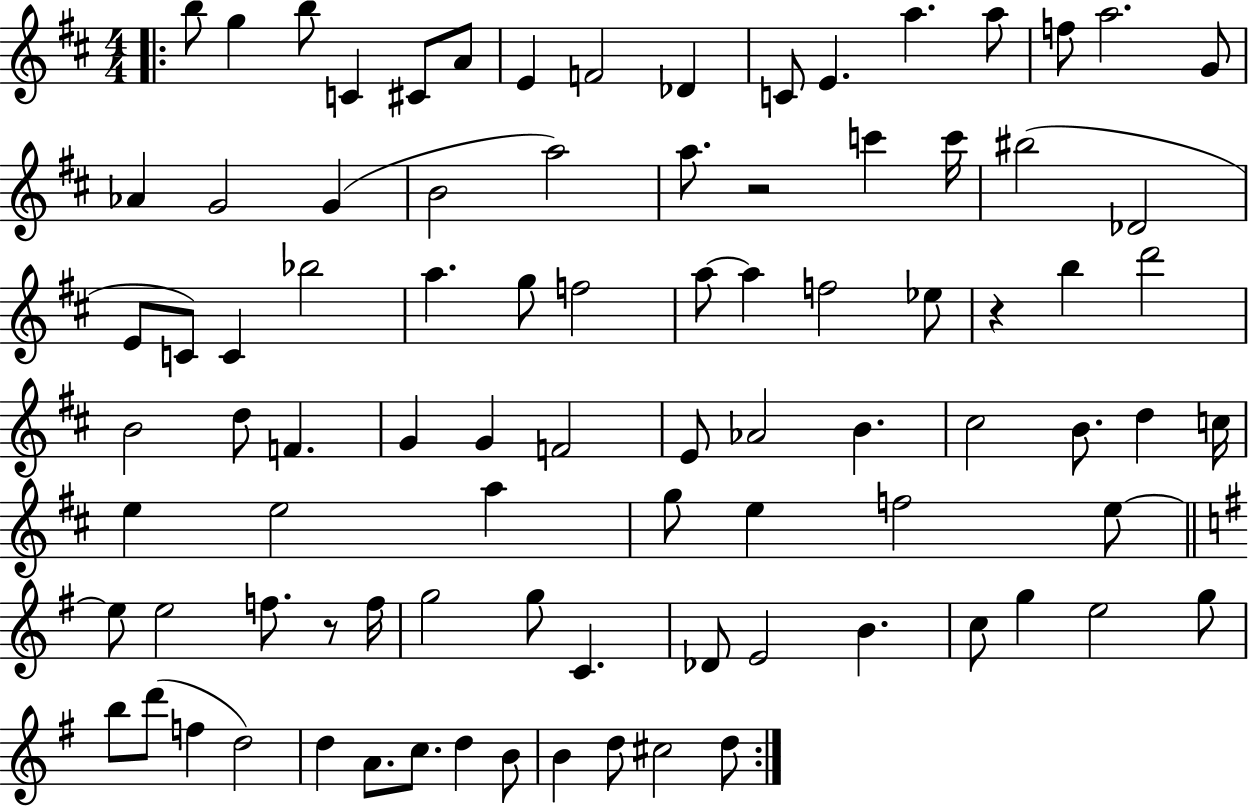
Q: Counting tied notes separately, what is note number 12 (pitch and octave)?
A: A5